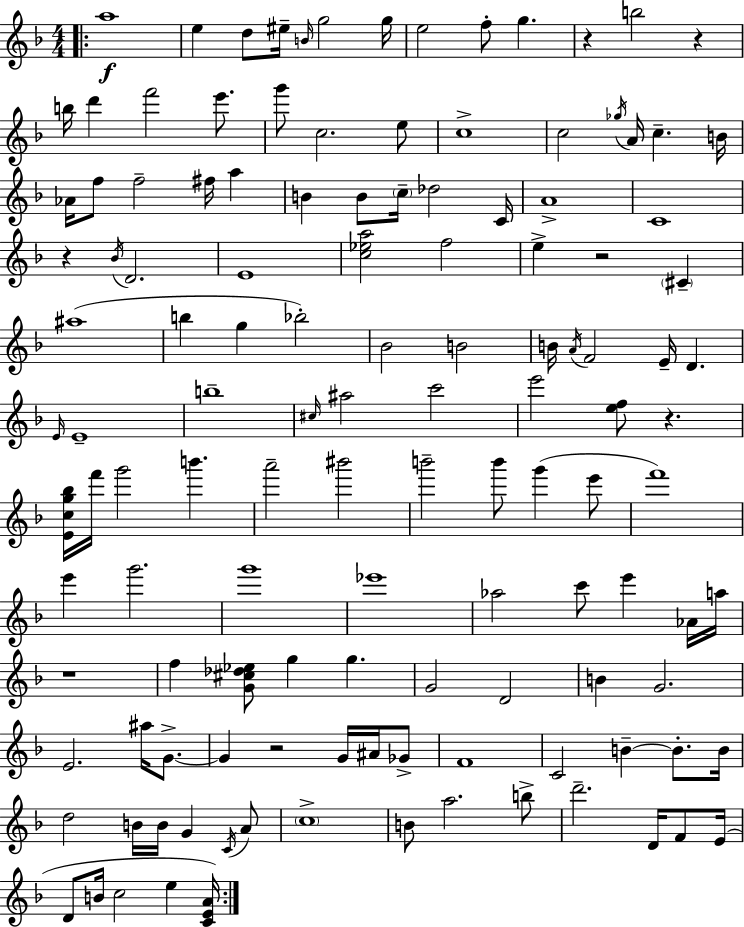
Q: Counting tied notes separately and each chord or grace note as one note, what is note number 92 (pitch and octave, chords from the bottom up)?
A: A#5